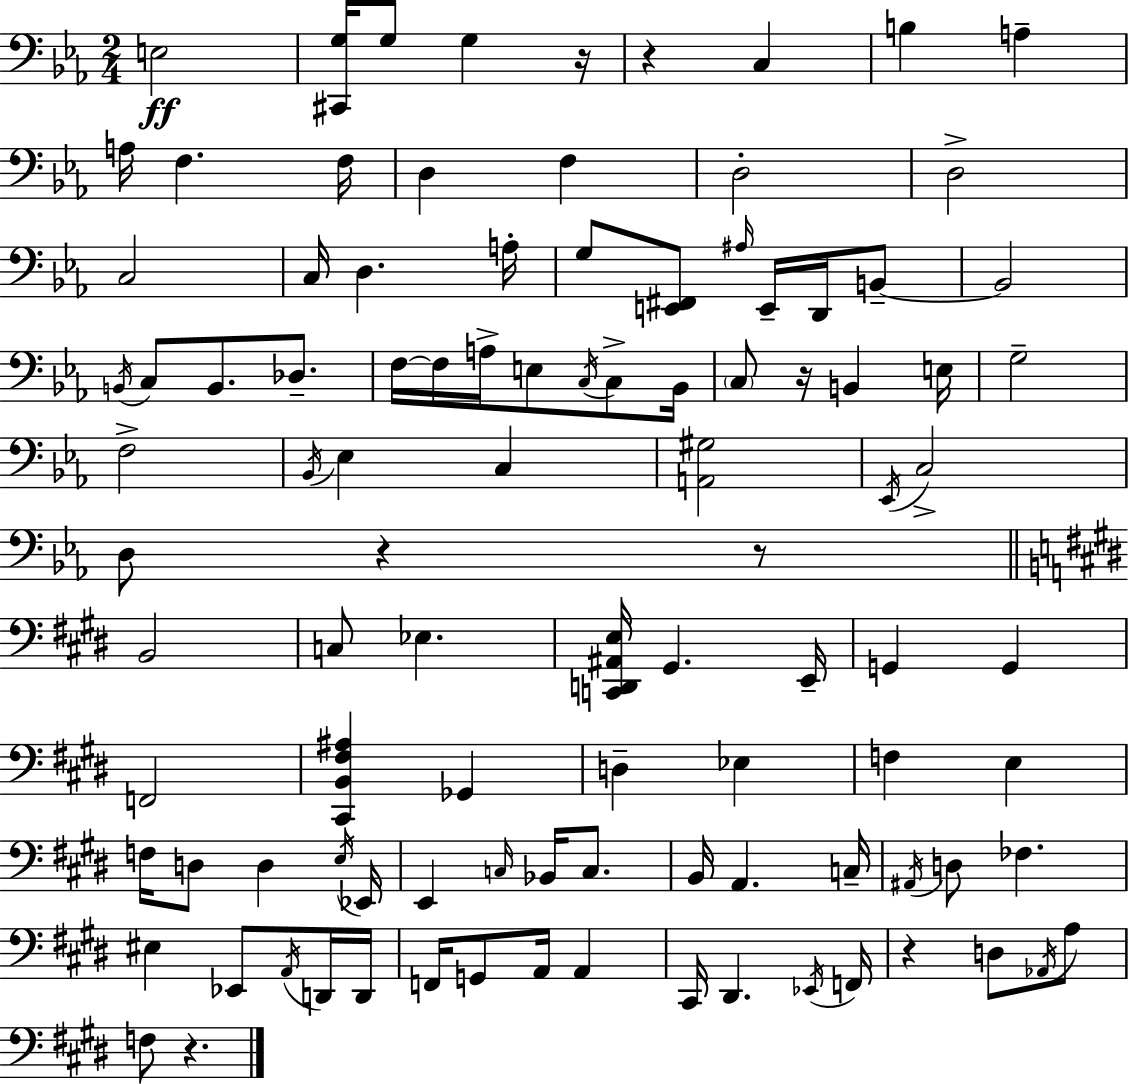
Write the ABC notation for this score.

X:1
T:
M:2/4
L:1/8
K:Cm clef=bass
!ff!=E,4 | [^C,,G,]/2 G, G,2 z/2 | z2 C,2 | =B,2 !tenuto!=A,2 |
=A,/2 F,3 F,/2 | D,2 F,2 | .D,4 | !accent!D,4 |
C,4 | C,/2 D,3 .=A,/2 | G, [=E,,^F,,] {^A,/2} !tenuto!=E,,/2 D,,/2 !tenuto!=B,,- | =B,,4 |
{/=B,,/2} C, =B,,3/2 !tenuto!_D,3/2 | F,/2- F,/2 !accent!=A,/2 =E, {/C,/2} !accent!C, B,,/2 | C, z/2 =B,,2 =E,/2 | !tenuto!G,4 |
!accent!F,4 | {/B,,/2} E,2 C,2 | [=A,,^G,]4 | {/E,,/2} !accent!C,4 |
D, z2 z ||
K:E clef=bass
B,,4 | =C, _E,3 | [=C,,=D,,^A,,E,]/2 G,,3 !tenuto!E,,/2 | =G,,2 =G,,2 |
=F,,4 | [C,,B,,F,^A,]2 _G,,2 | !tenuto!=D,2 _E,2 | =F,2 E,2 |
=F,/2 =D, =D,2 {/E,/2} _E,,/2 | E,,2 {=C,/2} _B,,/2 =C,3/2 | B,,/2 A,,3 !tenuto!=C,/2 | {/^A,,/2} =D, _F,3 |
^E,2 _E,, {/A,,/2} =D,,/2 =D,,/2 | =F,,/2 =G,, A,,/2 A,,2 | C,,/2 D,,3 {/_E,,/2} =F,,/2 | z2 =D, {/_A,,/2} =A, |
=F, z3 |]